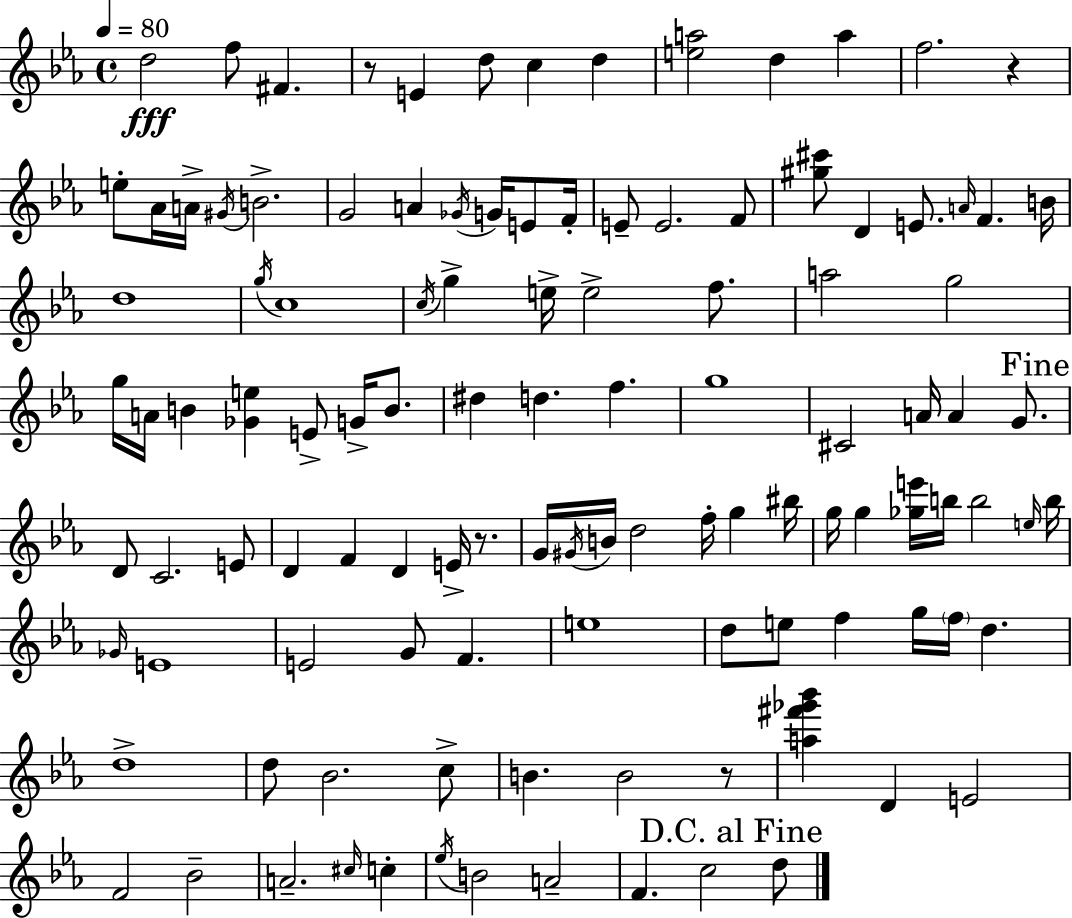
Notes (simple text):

D5/h F5/e F#4/q. R/e E4/q D5/e C5/q D5/q [E5,A5]/h D5/q A5/q F5/h. R/q E5/e Ab4/s A4/s {G#4/s} B4/h. G4/h A4/q {Gb4/s} G4/s E4/e F4/s E4/e E4/h. F4/e [G#5,C#6]/e D4/q E4/e. {A4/s} F4/q. B4/s D5/w {G5/s} C5/w {C5/s} G5/q E5/s E5/h F5/e. A5/h G5/h G5/s A4/s B4/q [Gb4,E5]/q E4/e G4/s B4/e. D#5/q D5/q. F5/q. G5/w C#4/h A4/s A4/q G4/e. D4/e C4/h. E4/e D4/q F4/q D4/q E4/s R/e. G4/s {G#4/s} B4/s D5/h F5/s G5/q B#5/s G5/s G5/q [Gb5,E6]/s B5/s B5/h {E5/s} B5/s {Gb4/s} E4/w E4/h G4/e F4/q. E5/w D5/e E5/e F5/q G5/s F5/s D5/q. D5/w D5/e Bb4/h. C5/e B4/q. B4/h R/e [A5,F#6,Gb6,Bb6]/q D4/q E4/h F4/h Bb4/h A4/h. {C#5/s} C5/q {Eb5/s} B4/h A4/h F4/q. C5/h D5/e